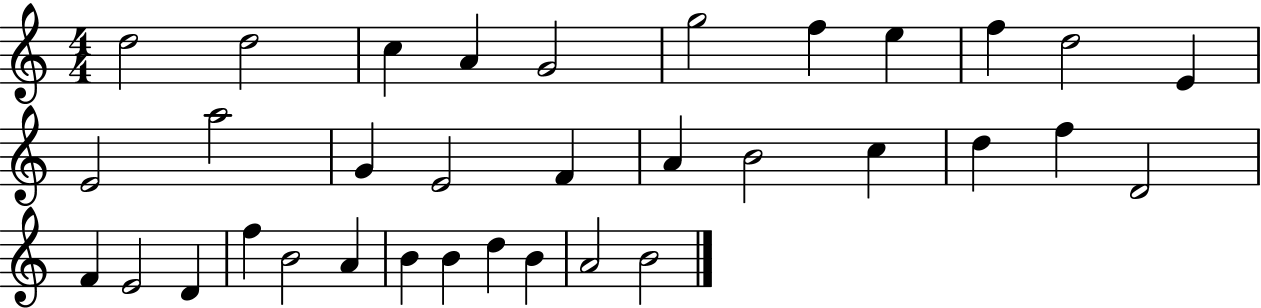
{
  \clef treble
  \numericTimeSignature
  \time 4/4
  \key c \major
  d''2 d''2 | c''4 a'4 g'2 | g''2 f''4 e''4 | f''4 d''2 e'4 | \break e'2 a''2 | g'4 e'2 f'4 | a'4 b'2 c''4 | d''4 f''4 d'2 | \break f'4 e'2 d'4 | f''4 b'2 a'4 | b'4 b'4 d''4 b'4 | a'2 b'2 | \break \bar "|."
}